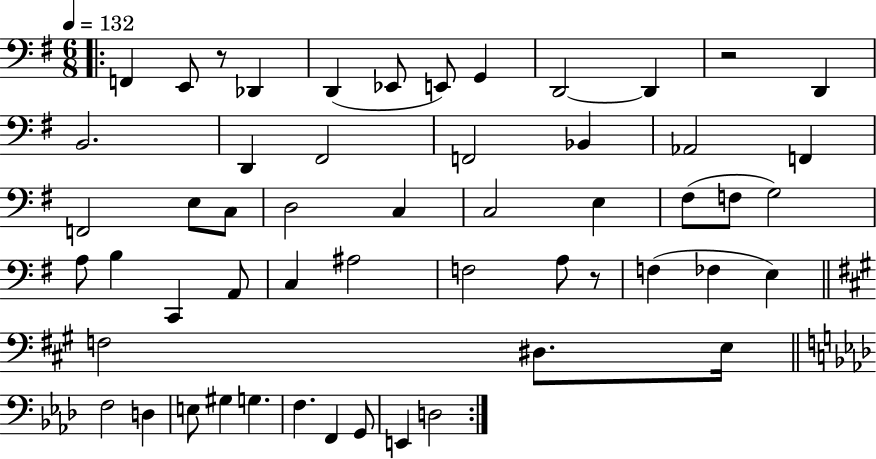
F2/q E2/e R/e Db2/q D2/q Eb2/e E2/e G2/q D2/h D2/q R/h D2/q B2/h. D2/q F#2/h F2/h Bb2/q Ab2/h F2/q F2/h E3/e C3/e D3/h C3/q C3/h E3/q F#3/e F3/e G3/h A3/e B3/q C2/q A2/e C3/q A#3/h F3/h A3/e R/e F3/q Fb3/q E3/q F3/h D#3/e. E3/s F3/h D3/q E3/e G#3/q G3/q. F3/q. F2/q G2/e E2/q D3/h